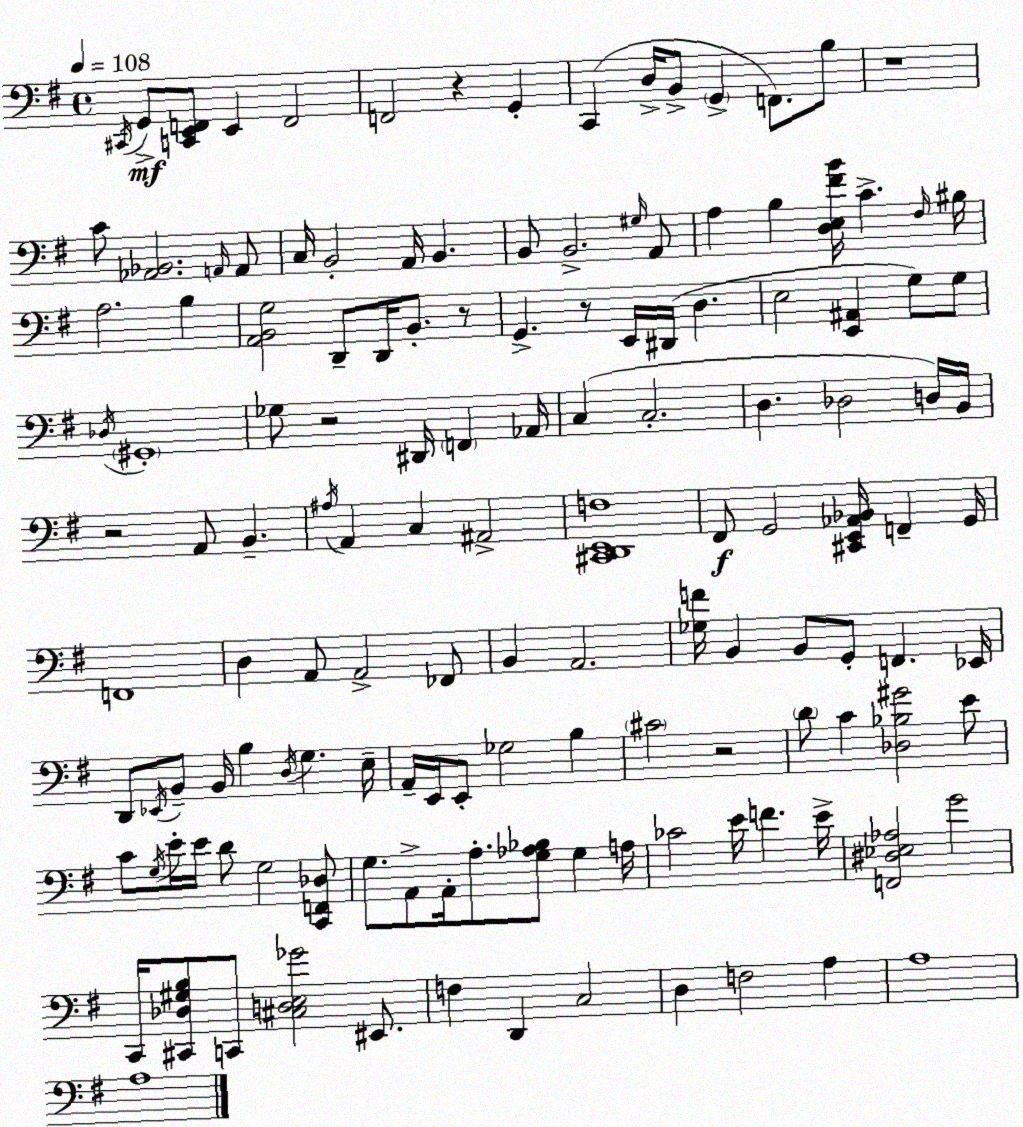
X:1
T:
M:C
L:1/8
Q:1/4=108
K:G clef=bass
{/^C,,/2} !mf!!accent!G,, [=C,,E,,=F,,] E,,2 =F,,4 | =F,,4 z2 .G,,2 | (C,,2 !accent!D,/2 !accent!B,, !accent!G,,2 =F,,3/2) B, | z8 |
C [_A,,_B,,]6 {=A,,/2} =A,, | C,/2 .B,,4 A,,/2 B,,3 | B,, !accent!B,,6 {^G,/2} A,, | A,2 B,2 [D,E,FB]/2 !accent!C3 {F,/2} ^B,/2 |
A,6 B,2 | [A,,B,,G,]4 !tenuto!D,, D,,/2 .B,,3/2 z | !accent!G,,3 z E,,/2 (^D,,/2 =D,3 | E,4 [E,,^A,,]2 G,) G, |
{/_D,/2} .^G,,8 | _G, z4 ^D,,/2 =F,,2 _A,,/2 | (C,2 .C,6 | D,3 _D,4 =D,/2) B,,/2 |
z4 A,, !tenuto!B,,3 | {/^A,/2} =A,,2 C,2 !accent!^A,,4 | [^C,,D,,E,,=F,]8 | !f!F,, G,,4 [^C,,E,,_A,,_B,,]/2 !tenuto!=F,,2 G,,/2 |
=F,,8 | D,2 A,, !accent!A,,4 _F,, | B,,2 A,,6 | [_G,=F]/2 B,,2 B,, .=G,, =F,,3 _E,,/2 |
D,, {/_E,,/2} !tenuto!B,, B,,/2 B,2 {/D,/2} G,3 !tenuto!=E,/2 | !tenuto!A,,/2 E,,/2 .E,, _G,4 B,2 | ^C4 z4 | D C2 [_D,_B,^G]4 E |
C {/G,/2} .E/2 E/2 D G,4 [C,,=F,,_D,] | G,3/2 !accent!A,, .A,,/2 .A,3/2 [G,_A,_B,] G,2 =A,/2 | _C4 E/2 =F3 !accent!E/2 | [=F,,^D,_E,_A,]4 G4 |
C,,/2 [^C,,_D,^G,B,] =C,, [^C,=D,E,_G]4 ^E,,3/2 | =F,2 D,,2 C,4 | D,2 =F,4 A,2 | A,8 |
A,8 |]